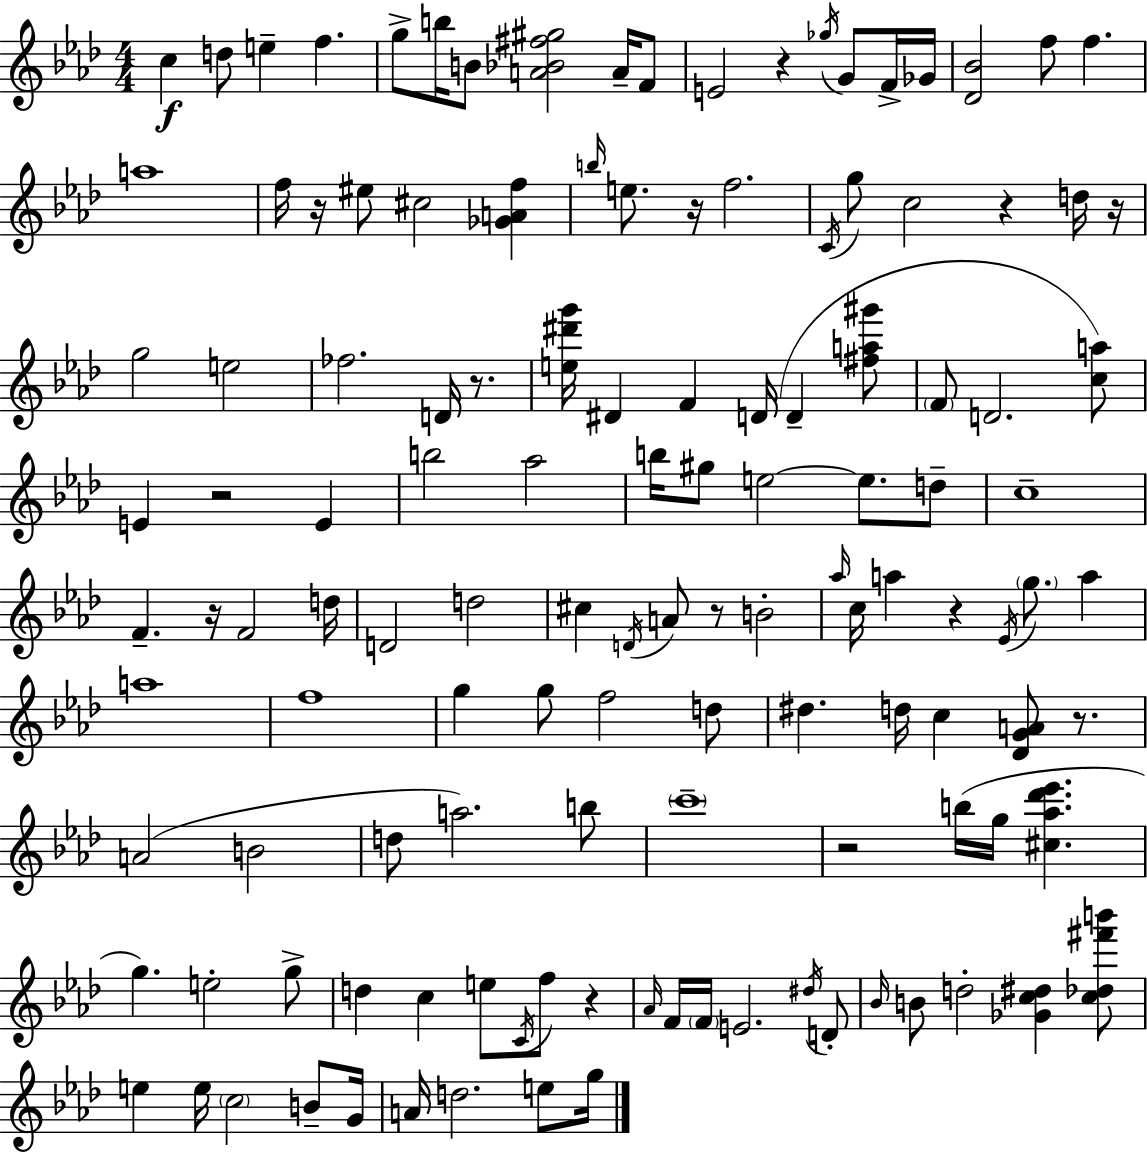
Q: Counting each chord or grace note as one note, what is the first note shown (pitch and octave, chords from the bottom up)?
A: C5